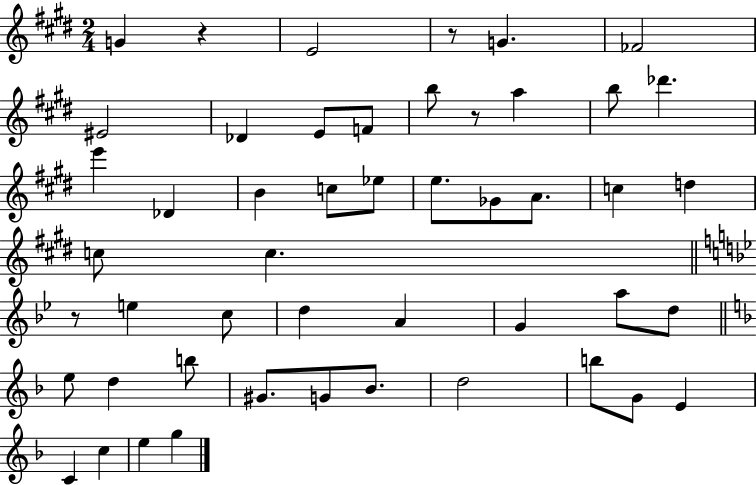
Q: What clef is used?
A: treble